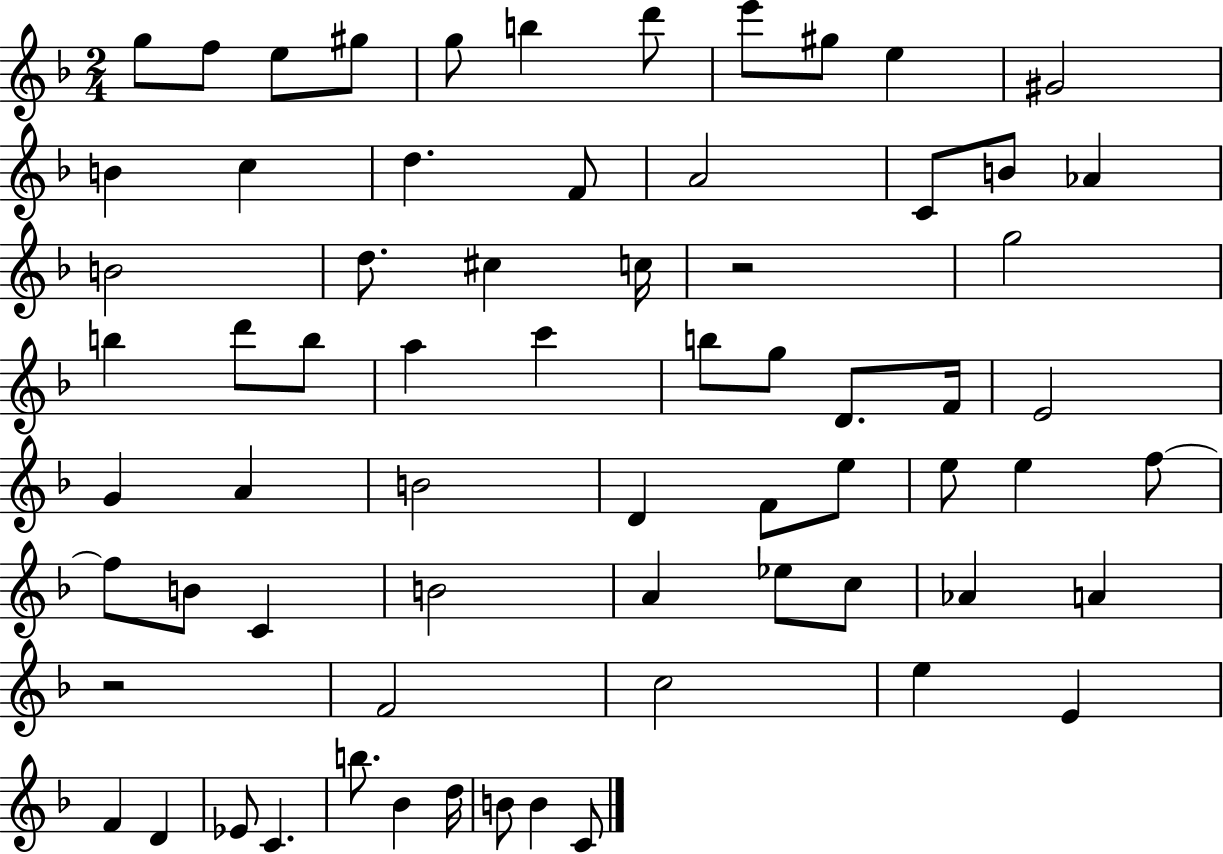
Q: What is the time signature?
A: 2/4